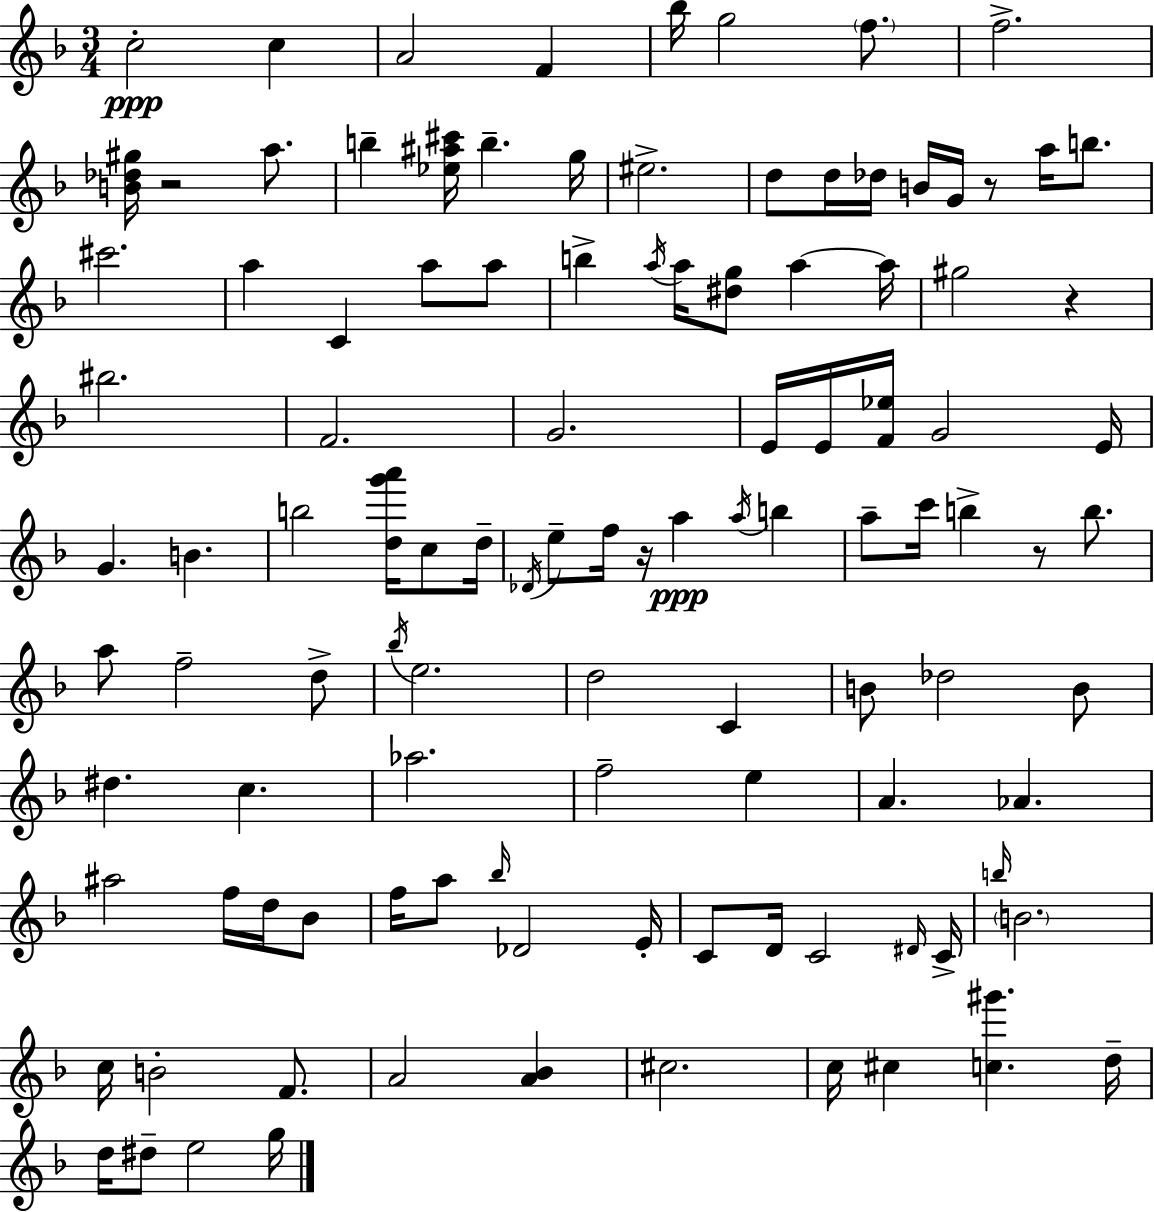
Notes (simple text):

C5/h C5/q A4/h F4/q Bb5/s G5/h F5/e. F5/h. [B4,Db5,G#5]/s R/h A5/e. B5/q [Eb5,A#5,C#6]/s B5/q. G5/s E#5/h. D5/e D5/s Db5/s B4/s G4/s R/e A5/s B5/e. C#6/h. A5/q C4/q A5/e A5/e B5/q {A5/s} A5/s [D#5,G5]/e A5/q A5/s G#5/h R/q B#5/h. F4/h. G4/h. E4/s E4/s [F4,Eb5]/s G4/h E4/s G4/q. B4/q. B5/h [D5,G6,A6]/s C5/e D5/s {Db4/s} E5/e F5/s R/s A5/q {A5/s} B5/q A5/e C6/s B5/q R/e B5/e. A5/e F5/h D5/e {Bb5/s} E5/h. D5/h C4/q B4/e Db5/h B4/e D#5/q. C5/q. Ab5/h. F5/h E5/q A4/q. Ab4/q. A#5/h F5/s D5/s Bb4/e F5/s A5/e {Bb5/s} Db4/h E4/s C4/e D4/s C4/h {D#4/s} C4/s {B5/s} B4/h. C5/s B4/h F4/e. A4/h [A4,Bb4]/q C#5/h. C5/s C#5/q [C5,G#6]/q. D5/s D5/s D#5/e E5/h G5/s